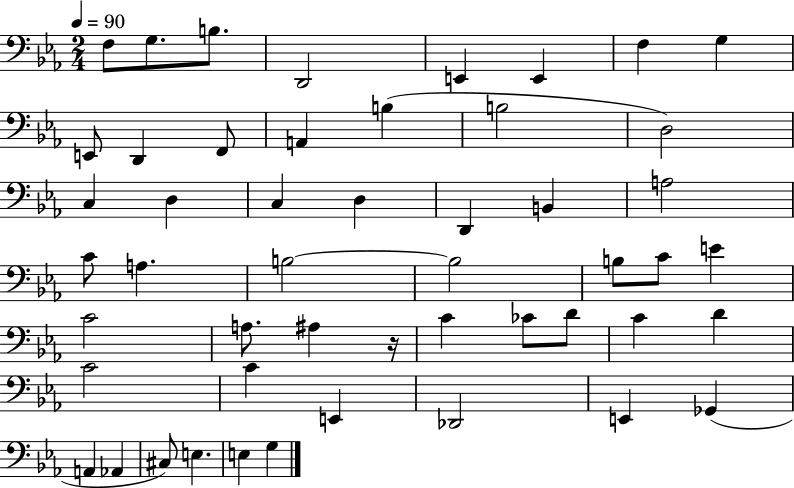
{
  \clef bass
  \numericTimeSignature
  \time 2/4
  \key ees \major
  \tempo 4 = 90
  f8 g8. b8. | d,2 | e,4 e,4 | f4 g4 | \break e,8 d,4 f,8 | a,4 b4( | b2 | d2) | \break c4 d4 | c4 d4 | d,4 b,4 | a2 | \break c'8 a4. | b2~ | b2 | b8 c'8 e'4 | \break c'2 | a8. ais4 r16 | c'4 ces'8 d'8 | c'4 d'4 | \break c'2 | c'4 e,4 | des,2 | e,4 ges,4( | \break a,4 aes,4 | cis8) e4. | e4 g4 | \bar "|."
}